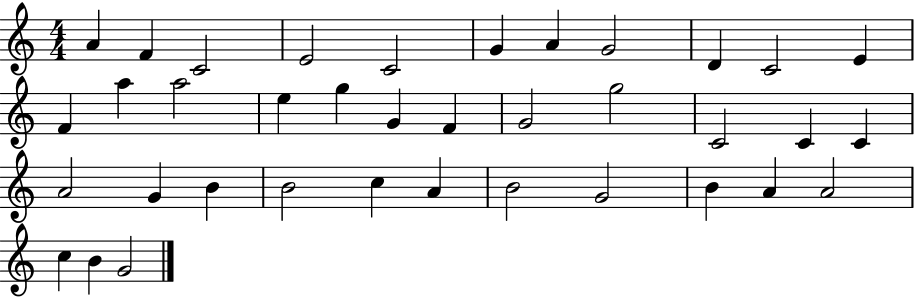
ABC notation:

X:1
T:
M:4/4
L:1/8
K:C
A2 F2 C4 | E4 C4 | G2 A2 G4 | D2 C4 E2 |
F2 a2 a4 | e2 g2 G2 F2 | G4 g4 | C4 C2 C2 |
A4 G2 B2 | B4 c2 A2 | B4 G4 | B2 A2 A4 |
c2 B2 G4 |]